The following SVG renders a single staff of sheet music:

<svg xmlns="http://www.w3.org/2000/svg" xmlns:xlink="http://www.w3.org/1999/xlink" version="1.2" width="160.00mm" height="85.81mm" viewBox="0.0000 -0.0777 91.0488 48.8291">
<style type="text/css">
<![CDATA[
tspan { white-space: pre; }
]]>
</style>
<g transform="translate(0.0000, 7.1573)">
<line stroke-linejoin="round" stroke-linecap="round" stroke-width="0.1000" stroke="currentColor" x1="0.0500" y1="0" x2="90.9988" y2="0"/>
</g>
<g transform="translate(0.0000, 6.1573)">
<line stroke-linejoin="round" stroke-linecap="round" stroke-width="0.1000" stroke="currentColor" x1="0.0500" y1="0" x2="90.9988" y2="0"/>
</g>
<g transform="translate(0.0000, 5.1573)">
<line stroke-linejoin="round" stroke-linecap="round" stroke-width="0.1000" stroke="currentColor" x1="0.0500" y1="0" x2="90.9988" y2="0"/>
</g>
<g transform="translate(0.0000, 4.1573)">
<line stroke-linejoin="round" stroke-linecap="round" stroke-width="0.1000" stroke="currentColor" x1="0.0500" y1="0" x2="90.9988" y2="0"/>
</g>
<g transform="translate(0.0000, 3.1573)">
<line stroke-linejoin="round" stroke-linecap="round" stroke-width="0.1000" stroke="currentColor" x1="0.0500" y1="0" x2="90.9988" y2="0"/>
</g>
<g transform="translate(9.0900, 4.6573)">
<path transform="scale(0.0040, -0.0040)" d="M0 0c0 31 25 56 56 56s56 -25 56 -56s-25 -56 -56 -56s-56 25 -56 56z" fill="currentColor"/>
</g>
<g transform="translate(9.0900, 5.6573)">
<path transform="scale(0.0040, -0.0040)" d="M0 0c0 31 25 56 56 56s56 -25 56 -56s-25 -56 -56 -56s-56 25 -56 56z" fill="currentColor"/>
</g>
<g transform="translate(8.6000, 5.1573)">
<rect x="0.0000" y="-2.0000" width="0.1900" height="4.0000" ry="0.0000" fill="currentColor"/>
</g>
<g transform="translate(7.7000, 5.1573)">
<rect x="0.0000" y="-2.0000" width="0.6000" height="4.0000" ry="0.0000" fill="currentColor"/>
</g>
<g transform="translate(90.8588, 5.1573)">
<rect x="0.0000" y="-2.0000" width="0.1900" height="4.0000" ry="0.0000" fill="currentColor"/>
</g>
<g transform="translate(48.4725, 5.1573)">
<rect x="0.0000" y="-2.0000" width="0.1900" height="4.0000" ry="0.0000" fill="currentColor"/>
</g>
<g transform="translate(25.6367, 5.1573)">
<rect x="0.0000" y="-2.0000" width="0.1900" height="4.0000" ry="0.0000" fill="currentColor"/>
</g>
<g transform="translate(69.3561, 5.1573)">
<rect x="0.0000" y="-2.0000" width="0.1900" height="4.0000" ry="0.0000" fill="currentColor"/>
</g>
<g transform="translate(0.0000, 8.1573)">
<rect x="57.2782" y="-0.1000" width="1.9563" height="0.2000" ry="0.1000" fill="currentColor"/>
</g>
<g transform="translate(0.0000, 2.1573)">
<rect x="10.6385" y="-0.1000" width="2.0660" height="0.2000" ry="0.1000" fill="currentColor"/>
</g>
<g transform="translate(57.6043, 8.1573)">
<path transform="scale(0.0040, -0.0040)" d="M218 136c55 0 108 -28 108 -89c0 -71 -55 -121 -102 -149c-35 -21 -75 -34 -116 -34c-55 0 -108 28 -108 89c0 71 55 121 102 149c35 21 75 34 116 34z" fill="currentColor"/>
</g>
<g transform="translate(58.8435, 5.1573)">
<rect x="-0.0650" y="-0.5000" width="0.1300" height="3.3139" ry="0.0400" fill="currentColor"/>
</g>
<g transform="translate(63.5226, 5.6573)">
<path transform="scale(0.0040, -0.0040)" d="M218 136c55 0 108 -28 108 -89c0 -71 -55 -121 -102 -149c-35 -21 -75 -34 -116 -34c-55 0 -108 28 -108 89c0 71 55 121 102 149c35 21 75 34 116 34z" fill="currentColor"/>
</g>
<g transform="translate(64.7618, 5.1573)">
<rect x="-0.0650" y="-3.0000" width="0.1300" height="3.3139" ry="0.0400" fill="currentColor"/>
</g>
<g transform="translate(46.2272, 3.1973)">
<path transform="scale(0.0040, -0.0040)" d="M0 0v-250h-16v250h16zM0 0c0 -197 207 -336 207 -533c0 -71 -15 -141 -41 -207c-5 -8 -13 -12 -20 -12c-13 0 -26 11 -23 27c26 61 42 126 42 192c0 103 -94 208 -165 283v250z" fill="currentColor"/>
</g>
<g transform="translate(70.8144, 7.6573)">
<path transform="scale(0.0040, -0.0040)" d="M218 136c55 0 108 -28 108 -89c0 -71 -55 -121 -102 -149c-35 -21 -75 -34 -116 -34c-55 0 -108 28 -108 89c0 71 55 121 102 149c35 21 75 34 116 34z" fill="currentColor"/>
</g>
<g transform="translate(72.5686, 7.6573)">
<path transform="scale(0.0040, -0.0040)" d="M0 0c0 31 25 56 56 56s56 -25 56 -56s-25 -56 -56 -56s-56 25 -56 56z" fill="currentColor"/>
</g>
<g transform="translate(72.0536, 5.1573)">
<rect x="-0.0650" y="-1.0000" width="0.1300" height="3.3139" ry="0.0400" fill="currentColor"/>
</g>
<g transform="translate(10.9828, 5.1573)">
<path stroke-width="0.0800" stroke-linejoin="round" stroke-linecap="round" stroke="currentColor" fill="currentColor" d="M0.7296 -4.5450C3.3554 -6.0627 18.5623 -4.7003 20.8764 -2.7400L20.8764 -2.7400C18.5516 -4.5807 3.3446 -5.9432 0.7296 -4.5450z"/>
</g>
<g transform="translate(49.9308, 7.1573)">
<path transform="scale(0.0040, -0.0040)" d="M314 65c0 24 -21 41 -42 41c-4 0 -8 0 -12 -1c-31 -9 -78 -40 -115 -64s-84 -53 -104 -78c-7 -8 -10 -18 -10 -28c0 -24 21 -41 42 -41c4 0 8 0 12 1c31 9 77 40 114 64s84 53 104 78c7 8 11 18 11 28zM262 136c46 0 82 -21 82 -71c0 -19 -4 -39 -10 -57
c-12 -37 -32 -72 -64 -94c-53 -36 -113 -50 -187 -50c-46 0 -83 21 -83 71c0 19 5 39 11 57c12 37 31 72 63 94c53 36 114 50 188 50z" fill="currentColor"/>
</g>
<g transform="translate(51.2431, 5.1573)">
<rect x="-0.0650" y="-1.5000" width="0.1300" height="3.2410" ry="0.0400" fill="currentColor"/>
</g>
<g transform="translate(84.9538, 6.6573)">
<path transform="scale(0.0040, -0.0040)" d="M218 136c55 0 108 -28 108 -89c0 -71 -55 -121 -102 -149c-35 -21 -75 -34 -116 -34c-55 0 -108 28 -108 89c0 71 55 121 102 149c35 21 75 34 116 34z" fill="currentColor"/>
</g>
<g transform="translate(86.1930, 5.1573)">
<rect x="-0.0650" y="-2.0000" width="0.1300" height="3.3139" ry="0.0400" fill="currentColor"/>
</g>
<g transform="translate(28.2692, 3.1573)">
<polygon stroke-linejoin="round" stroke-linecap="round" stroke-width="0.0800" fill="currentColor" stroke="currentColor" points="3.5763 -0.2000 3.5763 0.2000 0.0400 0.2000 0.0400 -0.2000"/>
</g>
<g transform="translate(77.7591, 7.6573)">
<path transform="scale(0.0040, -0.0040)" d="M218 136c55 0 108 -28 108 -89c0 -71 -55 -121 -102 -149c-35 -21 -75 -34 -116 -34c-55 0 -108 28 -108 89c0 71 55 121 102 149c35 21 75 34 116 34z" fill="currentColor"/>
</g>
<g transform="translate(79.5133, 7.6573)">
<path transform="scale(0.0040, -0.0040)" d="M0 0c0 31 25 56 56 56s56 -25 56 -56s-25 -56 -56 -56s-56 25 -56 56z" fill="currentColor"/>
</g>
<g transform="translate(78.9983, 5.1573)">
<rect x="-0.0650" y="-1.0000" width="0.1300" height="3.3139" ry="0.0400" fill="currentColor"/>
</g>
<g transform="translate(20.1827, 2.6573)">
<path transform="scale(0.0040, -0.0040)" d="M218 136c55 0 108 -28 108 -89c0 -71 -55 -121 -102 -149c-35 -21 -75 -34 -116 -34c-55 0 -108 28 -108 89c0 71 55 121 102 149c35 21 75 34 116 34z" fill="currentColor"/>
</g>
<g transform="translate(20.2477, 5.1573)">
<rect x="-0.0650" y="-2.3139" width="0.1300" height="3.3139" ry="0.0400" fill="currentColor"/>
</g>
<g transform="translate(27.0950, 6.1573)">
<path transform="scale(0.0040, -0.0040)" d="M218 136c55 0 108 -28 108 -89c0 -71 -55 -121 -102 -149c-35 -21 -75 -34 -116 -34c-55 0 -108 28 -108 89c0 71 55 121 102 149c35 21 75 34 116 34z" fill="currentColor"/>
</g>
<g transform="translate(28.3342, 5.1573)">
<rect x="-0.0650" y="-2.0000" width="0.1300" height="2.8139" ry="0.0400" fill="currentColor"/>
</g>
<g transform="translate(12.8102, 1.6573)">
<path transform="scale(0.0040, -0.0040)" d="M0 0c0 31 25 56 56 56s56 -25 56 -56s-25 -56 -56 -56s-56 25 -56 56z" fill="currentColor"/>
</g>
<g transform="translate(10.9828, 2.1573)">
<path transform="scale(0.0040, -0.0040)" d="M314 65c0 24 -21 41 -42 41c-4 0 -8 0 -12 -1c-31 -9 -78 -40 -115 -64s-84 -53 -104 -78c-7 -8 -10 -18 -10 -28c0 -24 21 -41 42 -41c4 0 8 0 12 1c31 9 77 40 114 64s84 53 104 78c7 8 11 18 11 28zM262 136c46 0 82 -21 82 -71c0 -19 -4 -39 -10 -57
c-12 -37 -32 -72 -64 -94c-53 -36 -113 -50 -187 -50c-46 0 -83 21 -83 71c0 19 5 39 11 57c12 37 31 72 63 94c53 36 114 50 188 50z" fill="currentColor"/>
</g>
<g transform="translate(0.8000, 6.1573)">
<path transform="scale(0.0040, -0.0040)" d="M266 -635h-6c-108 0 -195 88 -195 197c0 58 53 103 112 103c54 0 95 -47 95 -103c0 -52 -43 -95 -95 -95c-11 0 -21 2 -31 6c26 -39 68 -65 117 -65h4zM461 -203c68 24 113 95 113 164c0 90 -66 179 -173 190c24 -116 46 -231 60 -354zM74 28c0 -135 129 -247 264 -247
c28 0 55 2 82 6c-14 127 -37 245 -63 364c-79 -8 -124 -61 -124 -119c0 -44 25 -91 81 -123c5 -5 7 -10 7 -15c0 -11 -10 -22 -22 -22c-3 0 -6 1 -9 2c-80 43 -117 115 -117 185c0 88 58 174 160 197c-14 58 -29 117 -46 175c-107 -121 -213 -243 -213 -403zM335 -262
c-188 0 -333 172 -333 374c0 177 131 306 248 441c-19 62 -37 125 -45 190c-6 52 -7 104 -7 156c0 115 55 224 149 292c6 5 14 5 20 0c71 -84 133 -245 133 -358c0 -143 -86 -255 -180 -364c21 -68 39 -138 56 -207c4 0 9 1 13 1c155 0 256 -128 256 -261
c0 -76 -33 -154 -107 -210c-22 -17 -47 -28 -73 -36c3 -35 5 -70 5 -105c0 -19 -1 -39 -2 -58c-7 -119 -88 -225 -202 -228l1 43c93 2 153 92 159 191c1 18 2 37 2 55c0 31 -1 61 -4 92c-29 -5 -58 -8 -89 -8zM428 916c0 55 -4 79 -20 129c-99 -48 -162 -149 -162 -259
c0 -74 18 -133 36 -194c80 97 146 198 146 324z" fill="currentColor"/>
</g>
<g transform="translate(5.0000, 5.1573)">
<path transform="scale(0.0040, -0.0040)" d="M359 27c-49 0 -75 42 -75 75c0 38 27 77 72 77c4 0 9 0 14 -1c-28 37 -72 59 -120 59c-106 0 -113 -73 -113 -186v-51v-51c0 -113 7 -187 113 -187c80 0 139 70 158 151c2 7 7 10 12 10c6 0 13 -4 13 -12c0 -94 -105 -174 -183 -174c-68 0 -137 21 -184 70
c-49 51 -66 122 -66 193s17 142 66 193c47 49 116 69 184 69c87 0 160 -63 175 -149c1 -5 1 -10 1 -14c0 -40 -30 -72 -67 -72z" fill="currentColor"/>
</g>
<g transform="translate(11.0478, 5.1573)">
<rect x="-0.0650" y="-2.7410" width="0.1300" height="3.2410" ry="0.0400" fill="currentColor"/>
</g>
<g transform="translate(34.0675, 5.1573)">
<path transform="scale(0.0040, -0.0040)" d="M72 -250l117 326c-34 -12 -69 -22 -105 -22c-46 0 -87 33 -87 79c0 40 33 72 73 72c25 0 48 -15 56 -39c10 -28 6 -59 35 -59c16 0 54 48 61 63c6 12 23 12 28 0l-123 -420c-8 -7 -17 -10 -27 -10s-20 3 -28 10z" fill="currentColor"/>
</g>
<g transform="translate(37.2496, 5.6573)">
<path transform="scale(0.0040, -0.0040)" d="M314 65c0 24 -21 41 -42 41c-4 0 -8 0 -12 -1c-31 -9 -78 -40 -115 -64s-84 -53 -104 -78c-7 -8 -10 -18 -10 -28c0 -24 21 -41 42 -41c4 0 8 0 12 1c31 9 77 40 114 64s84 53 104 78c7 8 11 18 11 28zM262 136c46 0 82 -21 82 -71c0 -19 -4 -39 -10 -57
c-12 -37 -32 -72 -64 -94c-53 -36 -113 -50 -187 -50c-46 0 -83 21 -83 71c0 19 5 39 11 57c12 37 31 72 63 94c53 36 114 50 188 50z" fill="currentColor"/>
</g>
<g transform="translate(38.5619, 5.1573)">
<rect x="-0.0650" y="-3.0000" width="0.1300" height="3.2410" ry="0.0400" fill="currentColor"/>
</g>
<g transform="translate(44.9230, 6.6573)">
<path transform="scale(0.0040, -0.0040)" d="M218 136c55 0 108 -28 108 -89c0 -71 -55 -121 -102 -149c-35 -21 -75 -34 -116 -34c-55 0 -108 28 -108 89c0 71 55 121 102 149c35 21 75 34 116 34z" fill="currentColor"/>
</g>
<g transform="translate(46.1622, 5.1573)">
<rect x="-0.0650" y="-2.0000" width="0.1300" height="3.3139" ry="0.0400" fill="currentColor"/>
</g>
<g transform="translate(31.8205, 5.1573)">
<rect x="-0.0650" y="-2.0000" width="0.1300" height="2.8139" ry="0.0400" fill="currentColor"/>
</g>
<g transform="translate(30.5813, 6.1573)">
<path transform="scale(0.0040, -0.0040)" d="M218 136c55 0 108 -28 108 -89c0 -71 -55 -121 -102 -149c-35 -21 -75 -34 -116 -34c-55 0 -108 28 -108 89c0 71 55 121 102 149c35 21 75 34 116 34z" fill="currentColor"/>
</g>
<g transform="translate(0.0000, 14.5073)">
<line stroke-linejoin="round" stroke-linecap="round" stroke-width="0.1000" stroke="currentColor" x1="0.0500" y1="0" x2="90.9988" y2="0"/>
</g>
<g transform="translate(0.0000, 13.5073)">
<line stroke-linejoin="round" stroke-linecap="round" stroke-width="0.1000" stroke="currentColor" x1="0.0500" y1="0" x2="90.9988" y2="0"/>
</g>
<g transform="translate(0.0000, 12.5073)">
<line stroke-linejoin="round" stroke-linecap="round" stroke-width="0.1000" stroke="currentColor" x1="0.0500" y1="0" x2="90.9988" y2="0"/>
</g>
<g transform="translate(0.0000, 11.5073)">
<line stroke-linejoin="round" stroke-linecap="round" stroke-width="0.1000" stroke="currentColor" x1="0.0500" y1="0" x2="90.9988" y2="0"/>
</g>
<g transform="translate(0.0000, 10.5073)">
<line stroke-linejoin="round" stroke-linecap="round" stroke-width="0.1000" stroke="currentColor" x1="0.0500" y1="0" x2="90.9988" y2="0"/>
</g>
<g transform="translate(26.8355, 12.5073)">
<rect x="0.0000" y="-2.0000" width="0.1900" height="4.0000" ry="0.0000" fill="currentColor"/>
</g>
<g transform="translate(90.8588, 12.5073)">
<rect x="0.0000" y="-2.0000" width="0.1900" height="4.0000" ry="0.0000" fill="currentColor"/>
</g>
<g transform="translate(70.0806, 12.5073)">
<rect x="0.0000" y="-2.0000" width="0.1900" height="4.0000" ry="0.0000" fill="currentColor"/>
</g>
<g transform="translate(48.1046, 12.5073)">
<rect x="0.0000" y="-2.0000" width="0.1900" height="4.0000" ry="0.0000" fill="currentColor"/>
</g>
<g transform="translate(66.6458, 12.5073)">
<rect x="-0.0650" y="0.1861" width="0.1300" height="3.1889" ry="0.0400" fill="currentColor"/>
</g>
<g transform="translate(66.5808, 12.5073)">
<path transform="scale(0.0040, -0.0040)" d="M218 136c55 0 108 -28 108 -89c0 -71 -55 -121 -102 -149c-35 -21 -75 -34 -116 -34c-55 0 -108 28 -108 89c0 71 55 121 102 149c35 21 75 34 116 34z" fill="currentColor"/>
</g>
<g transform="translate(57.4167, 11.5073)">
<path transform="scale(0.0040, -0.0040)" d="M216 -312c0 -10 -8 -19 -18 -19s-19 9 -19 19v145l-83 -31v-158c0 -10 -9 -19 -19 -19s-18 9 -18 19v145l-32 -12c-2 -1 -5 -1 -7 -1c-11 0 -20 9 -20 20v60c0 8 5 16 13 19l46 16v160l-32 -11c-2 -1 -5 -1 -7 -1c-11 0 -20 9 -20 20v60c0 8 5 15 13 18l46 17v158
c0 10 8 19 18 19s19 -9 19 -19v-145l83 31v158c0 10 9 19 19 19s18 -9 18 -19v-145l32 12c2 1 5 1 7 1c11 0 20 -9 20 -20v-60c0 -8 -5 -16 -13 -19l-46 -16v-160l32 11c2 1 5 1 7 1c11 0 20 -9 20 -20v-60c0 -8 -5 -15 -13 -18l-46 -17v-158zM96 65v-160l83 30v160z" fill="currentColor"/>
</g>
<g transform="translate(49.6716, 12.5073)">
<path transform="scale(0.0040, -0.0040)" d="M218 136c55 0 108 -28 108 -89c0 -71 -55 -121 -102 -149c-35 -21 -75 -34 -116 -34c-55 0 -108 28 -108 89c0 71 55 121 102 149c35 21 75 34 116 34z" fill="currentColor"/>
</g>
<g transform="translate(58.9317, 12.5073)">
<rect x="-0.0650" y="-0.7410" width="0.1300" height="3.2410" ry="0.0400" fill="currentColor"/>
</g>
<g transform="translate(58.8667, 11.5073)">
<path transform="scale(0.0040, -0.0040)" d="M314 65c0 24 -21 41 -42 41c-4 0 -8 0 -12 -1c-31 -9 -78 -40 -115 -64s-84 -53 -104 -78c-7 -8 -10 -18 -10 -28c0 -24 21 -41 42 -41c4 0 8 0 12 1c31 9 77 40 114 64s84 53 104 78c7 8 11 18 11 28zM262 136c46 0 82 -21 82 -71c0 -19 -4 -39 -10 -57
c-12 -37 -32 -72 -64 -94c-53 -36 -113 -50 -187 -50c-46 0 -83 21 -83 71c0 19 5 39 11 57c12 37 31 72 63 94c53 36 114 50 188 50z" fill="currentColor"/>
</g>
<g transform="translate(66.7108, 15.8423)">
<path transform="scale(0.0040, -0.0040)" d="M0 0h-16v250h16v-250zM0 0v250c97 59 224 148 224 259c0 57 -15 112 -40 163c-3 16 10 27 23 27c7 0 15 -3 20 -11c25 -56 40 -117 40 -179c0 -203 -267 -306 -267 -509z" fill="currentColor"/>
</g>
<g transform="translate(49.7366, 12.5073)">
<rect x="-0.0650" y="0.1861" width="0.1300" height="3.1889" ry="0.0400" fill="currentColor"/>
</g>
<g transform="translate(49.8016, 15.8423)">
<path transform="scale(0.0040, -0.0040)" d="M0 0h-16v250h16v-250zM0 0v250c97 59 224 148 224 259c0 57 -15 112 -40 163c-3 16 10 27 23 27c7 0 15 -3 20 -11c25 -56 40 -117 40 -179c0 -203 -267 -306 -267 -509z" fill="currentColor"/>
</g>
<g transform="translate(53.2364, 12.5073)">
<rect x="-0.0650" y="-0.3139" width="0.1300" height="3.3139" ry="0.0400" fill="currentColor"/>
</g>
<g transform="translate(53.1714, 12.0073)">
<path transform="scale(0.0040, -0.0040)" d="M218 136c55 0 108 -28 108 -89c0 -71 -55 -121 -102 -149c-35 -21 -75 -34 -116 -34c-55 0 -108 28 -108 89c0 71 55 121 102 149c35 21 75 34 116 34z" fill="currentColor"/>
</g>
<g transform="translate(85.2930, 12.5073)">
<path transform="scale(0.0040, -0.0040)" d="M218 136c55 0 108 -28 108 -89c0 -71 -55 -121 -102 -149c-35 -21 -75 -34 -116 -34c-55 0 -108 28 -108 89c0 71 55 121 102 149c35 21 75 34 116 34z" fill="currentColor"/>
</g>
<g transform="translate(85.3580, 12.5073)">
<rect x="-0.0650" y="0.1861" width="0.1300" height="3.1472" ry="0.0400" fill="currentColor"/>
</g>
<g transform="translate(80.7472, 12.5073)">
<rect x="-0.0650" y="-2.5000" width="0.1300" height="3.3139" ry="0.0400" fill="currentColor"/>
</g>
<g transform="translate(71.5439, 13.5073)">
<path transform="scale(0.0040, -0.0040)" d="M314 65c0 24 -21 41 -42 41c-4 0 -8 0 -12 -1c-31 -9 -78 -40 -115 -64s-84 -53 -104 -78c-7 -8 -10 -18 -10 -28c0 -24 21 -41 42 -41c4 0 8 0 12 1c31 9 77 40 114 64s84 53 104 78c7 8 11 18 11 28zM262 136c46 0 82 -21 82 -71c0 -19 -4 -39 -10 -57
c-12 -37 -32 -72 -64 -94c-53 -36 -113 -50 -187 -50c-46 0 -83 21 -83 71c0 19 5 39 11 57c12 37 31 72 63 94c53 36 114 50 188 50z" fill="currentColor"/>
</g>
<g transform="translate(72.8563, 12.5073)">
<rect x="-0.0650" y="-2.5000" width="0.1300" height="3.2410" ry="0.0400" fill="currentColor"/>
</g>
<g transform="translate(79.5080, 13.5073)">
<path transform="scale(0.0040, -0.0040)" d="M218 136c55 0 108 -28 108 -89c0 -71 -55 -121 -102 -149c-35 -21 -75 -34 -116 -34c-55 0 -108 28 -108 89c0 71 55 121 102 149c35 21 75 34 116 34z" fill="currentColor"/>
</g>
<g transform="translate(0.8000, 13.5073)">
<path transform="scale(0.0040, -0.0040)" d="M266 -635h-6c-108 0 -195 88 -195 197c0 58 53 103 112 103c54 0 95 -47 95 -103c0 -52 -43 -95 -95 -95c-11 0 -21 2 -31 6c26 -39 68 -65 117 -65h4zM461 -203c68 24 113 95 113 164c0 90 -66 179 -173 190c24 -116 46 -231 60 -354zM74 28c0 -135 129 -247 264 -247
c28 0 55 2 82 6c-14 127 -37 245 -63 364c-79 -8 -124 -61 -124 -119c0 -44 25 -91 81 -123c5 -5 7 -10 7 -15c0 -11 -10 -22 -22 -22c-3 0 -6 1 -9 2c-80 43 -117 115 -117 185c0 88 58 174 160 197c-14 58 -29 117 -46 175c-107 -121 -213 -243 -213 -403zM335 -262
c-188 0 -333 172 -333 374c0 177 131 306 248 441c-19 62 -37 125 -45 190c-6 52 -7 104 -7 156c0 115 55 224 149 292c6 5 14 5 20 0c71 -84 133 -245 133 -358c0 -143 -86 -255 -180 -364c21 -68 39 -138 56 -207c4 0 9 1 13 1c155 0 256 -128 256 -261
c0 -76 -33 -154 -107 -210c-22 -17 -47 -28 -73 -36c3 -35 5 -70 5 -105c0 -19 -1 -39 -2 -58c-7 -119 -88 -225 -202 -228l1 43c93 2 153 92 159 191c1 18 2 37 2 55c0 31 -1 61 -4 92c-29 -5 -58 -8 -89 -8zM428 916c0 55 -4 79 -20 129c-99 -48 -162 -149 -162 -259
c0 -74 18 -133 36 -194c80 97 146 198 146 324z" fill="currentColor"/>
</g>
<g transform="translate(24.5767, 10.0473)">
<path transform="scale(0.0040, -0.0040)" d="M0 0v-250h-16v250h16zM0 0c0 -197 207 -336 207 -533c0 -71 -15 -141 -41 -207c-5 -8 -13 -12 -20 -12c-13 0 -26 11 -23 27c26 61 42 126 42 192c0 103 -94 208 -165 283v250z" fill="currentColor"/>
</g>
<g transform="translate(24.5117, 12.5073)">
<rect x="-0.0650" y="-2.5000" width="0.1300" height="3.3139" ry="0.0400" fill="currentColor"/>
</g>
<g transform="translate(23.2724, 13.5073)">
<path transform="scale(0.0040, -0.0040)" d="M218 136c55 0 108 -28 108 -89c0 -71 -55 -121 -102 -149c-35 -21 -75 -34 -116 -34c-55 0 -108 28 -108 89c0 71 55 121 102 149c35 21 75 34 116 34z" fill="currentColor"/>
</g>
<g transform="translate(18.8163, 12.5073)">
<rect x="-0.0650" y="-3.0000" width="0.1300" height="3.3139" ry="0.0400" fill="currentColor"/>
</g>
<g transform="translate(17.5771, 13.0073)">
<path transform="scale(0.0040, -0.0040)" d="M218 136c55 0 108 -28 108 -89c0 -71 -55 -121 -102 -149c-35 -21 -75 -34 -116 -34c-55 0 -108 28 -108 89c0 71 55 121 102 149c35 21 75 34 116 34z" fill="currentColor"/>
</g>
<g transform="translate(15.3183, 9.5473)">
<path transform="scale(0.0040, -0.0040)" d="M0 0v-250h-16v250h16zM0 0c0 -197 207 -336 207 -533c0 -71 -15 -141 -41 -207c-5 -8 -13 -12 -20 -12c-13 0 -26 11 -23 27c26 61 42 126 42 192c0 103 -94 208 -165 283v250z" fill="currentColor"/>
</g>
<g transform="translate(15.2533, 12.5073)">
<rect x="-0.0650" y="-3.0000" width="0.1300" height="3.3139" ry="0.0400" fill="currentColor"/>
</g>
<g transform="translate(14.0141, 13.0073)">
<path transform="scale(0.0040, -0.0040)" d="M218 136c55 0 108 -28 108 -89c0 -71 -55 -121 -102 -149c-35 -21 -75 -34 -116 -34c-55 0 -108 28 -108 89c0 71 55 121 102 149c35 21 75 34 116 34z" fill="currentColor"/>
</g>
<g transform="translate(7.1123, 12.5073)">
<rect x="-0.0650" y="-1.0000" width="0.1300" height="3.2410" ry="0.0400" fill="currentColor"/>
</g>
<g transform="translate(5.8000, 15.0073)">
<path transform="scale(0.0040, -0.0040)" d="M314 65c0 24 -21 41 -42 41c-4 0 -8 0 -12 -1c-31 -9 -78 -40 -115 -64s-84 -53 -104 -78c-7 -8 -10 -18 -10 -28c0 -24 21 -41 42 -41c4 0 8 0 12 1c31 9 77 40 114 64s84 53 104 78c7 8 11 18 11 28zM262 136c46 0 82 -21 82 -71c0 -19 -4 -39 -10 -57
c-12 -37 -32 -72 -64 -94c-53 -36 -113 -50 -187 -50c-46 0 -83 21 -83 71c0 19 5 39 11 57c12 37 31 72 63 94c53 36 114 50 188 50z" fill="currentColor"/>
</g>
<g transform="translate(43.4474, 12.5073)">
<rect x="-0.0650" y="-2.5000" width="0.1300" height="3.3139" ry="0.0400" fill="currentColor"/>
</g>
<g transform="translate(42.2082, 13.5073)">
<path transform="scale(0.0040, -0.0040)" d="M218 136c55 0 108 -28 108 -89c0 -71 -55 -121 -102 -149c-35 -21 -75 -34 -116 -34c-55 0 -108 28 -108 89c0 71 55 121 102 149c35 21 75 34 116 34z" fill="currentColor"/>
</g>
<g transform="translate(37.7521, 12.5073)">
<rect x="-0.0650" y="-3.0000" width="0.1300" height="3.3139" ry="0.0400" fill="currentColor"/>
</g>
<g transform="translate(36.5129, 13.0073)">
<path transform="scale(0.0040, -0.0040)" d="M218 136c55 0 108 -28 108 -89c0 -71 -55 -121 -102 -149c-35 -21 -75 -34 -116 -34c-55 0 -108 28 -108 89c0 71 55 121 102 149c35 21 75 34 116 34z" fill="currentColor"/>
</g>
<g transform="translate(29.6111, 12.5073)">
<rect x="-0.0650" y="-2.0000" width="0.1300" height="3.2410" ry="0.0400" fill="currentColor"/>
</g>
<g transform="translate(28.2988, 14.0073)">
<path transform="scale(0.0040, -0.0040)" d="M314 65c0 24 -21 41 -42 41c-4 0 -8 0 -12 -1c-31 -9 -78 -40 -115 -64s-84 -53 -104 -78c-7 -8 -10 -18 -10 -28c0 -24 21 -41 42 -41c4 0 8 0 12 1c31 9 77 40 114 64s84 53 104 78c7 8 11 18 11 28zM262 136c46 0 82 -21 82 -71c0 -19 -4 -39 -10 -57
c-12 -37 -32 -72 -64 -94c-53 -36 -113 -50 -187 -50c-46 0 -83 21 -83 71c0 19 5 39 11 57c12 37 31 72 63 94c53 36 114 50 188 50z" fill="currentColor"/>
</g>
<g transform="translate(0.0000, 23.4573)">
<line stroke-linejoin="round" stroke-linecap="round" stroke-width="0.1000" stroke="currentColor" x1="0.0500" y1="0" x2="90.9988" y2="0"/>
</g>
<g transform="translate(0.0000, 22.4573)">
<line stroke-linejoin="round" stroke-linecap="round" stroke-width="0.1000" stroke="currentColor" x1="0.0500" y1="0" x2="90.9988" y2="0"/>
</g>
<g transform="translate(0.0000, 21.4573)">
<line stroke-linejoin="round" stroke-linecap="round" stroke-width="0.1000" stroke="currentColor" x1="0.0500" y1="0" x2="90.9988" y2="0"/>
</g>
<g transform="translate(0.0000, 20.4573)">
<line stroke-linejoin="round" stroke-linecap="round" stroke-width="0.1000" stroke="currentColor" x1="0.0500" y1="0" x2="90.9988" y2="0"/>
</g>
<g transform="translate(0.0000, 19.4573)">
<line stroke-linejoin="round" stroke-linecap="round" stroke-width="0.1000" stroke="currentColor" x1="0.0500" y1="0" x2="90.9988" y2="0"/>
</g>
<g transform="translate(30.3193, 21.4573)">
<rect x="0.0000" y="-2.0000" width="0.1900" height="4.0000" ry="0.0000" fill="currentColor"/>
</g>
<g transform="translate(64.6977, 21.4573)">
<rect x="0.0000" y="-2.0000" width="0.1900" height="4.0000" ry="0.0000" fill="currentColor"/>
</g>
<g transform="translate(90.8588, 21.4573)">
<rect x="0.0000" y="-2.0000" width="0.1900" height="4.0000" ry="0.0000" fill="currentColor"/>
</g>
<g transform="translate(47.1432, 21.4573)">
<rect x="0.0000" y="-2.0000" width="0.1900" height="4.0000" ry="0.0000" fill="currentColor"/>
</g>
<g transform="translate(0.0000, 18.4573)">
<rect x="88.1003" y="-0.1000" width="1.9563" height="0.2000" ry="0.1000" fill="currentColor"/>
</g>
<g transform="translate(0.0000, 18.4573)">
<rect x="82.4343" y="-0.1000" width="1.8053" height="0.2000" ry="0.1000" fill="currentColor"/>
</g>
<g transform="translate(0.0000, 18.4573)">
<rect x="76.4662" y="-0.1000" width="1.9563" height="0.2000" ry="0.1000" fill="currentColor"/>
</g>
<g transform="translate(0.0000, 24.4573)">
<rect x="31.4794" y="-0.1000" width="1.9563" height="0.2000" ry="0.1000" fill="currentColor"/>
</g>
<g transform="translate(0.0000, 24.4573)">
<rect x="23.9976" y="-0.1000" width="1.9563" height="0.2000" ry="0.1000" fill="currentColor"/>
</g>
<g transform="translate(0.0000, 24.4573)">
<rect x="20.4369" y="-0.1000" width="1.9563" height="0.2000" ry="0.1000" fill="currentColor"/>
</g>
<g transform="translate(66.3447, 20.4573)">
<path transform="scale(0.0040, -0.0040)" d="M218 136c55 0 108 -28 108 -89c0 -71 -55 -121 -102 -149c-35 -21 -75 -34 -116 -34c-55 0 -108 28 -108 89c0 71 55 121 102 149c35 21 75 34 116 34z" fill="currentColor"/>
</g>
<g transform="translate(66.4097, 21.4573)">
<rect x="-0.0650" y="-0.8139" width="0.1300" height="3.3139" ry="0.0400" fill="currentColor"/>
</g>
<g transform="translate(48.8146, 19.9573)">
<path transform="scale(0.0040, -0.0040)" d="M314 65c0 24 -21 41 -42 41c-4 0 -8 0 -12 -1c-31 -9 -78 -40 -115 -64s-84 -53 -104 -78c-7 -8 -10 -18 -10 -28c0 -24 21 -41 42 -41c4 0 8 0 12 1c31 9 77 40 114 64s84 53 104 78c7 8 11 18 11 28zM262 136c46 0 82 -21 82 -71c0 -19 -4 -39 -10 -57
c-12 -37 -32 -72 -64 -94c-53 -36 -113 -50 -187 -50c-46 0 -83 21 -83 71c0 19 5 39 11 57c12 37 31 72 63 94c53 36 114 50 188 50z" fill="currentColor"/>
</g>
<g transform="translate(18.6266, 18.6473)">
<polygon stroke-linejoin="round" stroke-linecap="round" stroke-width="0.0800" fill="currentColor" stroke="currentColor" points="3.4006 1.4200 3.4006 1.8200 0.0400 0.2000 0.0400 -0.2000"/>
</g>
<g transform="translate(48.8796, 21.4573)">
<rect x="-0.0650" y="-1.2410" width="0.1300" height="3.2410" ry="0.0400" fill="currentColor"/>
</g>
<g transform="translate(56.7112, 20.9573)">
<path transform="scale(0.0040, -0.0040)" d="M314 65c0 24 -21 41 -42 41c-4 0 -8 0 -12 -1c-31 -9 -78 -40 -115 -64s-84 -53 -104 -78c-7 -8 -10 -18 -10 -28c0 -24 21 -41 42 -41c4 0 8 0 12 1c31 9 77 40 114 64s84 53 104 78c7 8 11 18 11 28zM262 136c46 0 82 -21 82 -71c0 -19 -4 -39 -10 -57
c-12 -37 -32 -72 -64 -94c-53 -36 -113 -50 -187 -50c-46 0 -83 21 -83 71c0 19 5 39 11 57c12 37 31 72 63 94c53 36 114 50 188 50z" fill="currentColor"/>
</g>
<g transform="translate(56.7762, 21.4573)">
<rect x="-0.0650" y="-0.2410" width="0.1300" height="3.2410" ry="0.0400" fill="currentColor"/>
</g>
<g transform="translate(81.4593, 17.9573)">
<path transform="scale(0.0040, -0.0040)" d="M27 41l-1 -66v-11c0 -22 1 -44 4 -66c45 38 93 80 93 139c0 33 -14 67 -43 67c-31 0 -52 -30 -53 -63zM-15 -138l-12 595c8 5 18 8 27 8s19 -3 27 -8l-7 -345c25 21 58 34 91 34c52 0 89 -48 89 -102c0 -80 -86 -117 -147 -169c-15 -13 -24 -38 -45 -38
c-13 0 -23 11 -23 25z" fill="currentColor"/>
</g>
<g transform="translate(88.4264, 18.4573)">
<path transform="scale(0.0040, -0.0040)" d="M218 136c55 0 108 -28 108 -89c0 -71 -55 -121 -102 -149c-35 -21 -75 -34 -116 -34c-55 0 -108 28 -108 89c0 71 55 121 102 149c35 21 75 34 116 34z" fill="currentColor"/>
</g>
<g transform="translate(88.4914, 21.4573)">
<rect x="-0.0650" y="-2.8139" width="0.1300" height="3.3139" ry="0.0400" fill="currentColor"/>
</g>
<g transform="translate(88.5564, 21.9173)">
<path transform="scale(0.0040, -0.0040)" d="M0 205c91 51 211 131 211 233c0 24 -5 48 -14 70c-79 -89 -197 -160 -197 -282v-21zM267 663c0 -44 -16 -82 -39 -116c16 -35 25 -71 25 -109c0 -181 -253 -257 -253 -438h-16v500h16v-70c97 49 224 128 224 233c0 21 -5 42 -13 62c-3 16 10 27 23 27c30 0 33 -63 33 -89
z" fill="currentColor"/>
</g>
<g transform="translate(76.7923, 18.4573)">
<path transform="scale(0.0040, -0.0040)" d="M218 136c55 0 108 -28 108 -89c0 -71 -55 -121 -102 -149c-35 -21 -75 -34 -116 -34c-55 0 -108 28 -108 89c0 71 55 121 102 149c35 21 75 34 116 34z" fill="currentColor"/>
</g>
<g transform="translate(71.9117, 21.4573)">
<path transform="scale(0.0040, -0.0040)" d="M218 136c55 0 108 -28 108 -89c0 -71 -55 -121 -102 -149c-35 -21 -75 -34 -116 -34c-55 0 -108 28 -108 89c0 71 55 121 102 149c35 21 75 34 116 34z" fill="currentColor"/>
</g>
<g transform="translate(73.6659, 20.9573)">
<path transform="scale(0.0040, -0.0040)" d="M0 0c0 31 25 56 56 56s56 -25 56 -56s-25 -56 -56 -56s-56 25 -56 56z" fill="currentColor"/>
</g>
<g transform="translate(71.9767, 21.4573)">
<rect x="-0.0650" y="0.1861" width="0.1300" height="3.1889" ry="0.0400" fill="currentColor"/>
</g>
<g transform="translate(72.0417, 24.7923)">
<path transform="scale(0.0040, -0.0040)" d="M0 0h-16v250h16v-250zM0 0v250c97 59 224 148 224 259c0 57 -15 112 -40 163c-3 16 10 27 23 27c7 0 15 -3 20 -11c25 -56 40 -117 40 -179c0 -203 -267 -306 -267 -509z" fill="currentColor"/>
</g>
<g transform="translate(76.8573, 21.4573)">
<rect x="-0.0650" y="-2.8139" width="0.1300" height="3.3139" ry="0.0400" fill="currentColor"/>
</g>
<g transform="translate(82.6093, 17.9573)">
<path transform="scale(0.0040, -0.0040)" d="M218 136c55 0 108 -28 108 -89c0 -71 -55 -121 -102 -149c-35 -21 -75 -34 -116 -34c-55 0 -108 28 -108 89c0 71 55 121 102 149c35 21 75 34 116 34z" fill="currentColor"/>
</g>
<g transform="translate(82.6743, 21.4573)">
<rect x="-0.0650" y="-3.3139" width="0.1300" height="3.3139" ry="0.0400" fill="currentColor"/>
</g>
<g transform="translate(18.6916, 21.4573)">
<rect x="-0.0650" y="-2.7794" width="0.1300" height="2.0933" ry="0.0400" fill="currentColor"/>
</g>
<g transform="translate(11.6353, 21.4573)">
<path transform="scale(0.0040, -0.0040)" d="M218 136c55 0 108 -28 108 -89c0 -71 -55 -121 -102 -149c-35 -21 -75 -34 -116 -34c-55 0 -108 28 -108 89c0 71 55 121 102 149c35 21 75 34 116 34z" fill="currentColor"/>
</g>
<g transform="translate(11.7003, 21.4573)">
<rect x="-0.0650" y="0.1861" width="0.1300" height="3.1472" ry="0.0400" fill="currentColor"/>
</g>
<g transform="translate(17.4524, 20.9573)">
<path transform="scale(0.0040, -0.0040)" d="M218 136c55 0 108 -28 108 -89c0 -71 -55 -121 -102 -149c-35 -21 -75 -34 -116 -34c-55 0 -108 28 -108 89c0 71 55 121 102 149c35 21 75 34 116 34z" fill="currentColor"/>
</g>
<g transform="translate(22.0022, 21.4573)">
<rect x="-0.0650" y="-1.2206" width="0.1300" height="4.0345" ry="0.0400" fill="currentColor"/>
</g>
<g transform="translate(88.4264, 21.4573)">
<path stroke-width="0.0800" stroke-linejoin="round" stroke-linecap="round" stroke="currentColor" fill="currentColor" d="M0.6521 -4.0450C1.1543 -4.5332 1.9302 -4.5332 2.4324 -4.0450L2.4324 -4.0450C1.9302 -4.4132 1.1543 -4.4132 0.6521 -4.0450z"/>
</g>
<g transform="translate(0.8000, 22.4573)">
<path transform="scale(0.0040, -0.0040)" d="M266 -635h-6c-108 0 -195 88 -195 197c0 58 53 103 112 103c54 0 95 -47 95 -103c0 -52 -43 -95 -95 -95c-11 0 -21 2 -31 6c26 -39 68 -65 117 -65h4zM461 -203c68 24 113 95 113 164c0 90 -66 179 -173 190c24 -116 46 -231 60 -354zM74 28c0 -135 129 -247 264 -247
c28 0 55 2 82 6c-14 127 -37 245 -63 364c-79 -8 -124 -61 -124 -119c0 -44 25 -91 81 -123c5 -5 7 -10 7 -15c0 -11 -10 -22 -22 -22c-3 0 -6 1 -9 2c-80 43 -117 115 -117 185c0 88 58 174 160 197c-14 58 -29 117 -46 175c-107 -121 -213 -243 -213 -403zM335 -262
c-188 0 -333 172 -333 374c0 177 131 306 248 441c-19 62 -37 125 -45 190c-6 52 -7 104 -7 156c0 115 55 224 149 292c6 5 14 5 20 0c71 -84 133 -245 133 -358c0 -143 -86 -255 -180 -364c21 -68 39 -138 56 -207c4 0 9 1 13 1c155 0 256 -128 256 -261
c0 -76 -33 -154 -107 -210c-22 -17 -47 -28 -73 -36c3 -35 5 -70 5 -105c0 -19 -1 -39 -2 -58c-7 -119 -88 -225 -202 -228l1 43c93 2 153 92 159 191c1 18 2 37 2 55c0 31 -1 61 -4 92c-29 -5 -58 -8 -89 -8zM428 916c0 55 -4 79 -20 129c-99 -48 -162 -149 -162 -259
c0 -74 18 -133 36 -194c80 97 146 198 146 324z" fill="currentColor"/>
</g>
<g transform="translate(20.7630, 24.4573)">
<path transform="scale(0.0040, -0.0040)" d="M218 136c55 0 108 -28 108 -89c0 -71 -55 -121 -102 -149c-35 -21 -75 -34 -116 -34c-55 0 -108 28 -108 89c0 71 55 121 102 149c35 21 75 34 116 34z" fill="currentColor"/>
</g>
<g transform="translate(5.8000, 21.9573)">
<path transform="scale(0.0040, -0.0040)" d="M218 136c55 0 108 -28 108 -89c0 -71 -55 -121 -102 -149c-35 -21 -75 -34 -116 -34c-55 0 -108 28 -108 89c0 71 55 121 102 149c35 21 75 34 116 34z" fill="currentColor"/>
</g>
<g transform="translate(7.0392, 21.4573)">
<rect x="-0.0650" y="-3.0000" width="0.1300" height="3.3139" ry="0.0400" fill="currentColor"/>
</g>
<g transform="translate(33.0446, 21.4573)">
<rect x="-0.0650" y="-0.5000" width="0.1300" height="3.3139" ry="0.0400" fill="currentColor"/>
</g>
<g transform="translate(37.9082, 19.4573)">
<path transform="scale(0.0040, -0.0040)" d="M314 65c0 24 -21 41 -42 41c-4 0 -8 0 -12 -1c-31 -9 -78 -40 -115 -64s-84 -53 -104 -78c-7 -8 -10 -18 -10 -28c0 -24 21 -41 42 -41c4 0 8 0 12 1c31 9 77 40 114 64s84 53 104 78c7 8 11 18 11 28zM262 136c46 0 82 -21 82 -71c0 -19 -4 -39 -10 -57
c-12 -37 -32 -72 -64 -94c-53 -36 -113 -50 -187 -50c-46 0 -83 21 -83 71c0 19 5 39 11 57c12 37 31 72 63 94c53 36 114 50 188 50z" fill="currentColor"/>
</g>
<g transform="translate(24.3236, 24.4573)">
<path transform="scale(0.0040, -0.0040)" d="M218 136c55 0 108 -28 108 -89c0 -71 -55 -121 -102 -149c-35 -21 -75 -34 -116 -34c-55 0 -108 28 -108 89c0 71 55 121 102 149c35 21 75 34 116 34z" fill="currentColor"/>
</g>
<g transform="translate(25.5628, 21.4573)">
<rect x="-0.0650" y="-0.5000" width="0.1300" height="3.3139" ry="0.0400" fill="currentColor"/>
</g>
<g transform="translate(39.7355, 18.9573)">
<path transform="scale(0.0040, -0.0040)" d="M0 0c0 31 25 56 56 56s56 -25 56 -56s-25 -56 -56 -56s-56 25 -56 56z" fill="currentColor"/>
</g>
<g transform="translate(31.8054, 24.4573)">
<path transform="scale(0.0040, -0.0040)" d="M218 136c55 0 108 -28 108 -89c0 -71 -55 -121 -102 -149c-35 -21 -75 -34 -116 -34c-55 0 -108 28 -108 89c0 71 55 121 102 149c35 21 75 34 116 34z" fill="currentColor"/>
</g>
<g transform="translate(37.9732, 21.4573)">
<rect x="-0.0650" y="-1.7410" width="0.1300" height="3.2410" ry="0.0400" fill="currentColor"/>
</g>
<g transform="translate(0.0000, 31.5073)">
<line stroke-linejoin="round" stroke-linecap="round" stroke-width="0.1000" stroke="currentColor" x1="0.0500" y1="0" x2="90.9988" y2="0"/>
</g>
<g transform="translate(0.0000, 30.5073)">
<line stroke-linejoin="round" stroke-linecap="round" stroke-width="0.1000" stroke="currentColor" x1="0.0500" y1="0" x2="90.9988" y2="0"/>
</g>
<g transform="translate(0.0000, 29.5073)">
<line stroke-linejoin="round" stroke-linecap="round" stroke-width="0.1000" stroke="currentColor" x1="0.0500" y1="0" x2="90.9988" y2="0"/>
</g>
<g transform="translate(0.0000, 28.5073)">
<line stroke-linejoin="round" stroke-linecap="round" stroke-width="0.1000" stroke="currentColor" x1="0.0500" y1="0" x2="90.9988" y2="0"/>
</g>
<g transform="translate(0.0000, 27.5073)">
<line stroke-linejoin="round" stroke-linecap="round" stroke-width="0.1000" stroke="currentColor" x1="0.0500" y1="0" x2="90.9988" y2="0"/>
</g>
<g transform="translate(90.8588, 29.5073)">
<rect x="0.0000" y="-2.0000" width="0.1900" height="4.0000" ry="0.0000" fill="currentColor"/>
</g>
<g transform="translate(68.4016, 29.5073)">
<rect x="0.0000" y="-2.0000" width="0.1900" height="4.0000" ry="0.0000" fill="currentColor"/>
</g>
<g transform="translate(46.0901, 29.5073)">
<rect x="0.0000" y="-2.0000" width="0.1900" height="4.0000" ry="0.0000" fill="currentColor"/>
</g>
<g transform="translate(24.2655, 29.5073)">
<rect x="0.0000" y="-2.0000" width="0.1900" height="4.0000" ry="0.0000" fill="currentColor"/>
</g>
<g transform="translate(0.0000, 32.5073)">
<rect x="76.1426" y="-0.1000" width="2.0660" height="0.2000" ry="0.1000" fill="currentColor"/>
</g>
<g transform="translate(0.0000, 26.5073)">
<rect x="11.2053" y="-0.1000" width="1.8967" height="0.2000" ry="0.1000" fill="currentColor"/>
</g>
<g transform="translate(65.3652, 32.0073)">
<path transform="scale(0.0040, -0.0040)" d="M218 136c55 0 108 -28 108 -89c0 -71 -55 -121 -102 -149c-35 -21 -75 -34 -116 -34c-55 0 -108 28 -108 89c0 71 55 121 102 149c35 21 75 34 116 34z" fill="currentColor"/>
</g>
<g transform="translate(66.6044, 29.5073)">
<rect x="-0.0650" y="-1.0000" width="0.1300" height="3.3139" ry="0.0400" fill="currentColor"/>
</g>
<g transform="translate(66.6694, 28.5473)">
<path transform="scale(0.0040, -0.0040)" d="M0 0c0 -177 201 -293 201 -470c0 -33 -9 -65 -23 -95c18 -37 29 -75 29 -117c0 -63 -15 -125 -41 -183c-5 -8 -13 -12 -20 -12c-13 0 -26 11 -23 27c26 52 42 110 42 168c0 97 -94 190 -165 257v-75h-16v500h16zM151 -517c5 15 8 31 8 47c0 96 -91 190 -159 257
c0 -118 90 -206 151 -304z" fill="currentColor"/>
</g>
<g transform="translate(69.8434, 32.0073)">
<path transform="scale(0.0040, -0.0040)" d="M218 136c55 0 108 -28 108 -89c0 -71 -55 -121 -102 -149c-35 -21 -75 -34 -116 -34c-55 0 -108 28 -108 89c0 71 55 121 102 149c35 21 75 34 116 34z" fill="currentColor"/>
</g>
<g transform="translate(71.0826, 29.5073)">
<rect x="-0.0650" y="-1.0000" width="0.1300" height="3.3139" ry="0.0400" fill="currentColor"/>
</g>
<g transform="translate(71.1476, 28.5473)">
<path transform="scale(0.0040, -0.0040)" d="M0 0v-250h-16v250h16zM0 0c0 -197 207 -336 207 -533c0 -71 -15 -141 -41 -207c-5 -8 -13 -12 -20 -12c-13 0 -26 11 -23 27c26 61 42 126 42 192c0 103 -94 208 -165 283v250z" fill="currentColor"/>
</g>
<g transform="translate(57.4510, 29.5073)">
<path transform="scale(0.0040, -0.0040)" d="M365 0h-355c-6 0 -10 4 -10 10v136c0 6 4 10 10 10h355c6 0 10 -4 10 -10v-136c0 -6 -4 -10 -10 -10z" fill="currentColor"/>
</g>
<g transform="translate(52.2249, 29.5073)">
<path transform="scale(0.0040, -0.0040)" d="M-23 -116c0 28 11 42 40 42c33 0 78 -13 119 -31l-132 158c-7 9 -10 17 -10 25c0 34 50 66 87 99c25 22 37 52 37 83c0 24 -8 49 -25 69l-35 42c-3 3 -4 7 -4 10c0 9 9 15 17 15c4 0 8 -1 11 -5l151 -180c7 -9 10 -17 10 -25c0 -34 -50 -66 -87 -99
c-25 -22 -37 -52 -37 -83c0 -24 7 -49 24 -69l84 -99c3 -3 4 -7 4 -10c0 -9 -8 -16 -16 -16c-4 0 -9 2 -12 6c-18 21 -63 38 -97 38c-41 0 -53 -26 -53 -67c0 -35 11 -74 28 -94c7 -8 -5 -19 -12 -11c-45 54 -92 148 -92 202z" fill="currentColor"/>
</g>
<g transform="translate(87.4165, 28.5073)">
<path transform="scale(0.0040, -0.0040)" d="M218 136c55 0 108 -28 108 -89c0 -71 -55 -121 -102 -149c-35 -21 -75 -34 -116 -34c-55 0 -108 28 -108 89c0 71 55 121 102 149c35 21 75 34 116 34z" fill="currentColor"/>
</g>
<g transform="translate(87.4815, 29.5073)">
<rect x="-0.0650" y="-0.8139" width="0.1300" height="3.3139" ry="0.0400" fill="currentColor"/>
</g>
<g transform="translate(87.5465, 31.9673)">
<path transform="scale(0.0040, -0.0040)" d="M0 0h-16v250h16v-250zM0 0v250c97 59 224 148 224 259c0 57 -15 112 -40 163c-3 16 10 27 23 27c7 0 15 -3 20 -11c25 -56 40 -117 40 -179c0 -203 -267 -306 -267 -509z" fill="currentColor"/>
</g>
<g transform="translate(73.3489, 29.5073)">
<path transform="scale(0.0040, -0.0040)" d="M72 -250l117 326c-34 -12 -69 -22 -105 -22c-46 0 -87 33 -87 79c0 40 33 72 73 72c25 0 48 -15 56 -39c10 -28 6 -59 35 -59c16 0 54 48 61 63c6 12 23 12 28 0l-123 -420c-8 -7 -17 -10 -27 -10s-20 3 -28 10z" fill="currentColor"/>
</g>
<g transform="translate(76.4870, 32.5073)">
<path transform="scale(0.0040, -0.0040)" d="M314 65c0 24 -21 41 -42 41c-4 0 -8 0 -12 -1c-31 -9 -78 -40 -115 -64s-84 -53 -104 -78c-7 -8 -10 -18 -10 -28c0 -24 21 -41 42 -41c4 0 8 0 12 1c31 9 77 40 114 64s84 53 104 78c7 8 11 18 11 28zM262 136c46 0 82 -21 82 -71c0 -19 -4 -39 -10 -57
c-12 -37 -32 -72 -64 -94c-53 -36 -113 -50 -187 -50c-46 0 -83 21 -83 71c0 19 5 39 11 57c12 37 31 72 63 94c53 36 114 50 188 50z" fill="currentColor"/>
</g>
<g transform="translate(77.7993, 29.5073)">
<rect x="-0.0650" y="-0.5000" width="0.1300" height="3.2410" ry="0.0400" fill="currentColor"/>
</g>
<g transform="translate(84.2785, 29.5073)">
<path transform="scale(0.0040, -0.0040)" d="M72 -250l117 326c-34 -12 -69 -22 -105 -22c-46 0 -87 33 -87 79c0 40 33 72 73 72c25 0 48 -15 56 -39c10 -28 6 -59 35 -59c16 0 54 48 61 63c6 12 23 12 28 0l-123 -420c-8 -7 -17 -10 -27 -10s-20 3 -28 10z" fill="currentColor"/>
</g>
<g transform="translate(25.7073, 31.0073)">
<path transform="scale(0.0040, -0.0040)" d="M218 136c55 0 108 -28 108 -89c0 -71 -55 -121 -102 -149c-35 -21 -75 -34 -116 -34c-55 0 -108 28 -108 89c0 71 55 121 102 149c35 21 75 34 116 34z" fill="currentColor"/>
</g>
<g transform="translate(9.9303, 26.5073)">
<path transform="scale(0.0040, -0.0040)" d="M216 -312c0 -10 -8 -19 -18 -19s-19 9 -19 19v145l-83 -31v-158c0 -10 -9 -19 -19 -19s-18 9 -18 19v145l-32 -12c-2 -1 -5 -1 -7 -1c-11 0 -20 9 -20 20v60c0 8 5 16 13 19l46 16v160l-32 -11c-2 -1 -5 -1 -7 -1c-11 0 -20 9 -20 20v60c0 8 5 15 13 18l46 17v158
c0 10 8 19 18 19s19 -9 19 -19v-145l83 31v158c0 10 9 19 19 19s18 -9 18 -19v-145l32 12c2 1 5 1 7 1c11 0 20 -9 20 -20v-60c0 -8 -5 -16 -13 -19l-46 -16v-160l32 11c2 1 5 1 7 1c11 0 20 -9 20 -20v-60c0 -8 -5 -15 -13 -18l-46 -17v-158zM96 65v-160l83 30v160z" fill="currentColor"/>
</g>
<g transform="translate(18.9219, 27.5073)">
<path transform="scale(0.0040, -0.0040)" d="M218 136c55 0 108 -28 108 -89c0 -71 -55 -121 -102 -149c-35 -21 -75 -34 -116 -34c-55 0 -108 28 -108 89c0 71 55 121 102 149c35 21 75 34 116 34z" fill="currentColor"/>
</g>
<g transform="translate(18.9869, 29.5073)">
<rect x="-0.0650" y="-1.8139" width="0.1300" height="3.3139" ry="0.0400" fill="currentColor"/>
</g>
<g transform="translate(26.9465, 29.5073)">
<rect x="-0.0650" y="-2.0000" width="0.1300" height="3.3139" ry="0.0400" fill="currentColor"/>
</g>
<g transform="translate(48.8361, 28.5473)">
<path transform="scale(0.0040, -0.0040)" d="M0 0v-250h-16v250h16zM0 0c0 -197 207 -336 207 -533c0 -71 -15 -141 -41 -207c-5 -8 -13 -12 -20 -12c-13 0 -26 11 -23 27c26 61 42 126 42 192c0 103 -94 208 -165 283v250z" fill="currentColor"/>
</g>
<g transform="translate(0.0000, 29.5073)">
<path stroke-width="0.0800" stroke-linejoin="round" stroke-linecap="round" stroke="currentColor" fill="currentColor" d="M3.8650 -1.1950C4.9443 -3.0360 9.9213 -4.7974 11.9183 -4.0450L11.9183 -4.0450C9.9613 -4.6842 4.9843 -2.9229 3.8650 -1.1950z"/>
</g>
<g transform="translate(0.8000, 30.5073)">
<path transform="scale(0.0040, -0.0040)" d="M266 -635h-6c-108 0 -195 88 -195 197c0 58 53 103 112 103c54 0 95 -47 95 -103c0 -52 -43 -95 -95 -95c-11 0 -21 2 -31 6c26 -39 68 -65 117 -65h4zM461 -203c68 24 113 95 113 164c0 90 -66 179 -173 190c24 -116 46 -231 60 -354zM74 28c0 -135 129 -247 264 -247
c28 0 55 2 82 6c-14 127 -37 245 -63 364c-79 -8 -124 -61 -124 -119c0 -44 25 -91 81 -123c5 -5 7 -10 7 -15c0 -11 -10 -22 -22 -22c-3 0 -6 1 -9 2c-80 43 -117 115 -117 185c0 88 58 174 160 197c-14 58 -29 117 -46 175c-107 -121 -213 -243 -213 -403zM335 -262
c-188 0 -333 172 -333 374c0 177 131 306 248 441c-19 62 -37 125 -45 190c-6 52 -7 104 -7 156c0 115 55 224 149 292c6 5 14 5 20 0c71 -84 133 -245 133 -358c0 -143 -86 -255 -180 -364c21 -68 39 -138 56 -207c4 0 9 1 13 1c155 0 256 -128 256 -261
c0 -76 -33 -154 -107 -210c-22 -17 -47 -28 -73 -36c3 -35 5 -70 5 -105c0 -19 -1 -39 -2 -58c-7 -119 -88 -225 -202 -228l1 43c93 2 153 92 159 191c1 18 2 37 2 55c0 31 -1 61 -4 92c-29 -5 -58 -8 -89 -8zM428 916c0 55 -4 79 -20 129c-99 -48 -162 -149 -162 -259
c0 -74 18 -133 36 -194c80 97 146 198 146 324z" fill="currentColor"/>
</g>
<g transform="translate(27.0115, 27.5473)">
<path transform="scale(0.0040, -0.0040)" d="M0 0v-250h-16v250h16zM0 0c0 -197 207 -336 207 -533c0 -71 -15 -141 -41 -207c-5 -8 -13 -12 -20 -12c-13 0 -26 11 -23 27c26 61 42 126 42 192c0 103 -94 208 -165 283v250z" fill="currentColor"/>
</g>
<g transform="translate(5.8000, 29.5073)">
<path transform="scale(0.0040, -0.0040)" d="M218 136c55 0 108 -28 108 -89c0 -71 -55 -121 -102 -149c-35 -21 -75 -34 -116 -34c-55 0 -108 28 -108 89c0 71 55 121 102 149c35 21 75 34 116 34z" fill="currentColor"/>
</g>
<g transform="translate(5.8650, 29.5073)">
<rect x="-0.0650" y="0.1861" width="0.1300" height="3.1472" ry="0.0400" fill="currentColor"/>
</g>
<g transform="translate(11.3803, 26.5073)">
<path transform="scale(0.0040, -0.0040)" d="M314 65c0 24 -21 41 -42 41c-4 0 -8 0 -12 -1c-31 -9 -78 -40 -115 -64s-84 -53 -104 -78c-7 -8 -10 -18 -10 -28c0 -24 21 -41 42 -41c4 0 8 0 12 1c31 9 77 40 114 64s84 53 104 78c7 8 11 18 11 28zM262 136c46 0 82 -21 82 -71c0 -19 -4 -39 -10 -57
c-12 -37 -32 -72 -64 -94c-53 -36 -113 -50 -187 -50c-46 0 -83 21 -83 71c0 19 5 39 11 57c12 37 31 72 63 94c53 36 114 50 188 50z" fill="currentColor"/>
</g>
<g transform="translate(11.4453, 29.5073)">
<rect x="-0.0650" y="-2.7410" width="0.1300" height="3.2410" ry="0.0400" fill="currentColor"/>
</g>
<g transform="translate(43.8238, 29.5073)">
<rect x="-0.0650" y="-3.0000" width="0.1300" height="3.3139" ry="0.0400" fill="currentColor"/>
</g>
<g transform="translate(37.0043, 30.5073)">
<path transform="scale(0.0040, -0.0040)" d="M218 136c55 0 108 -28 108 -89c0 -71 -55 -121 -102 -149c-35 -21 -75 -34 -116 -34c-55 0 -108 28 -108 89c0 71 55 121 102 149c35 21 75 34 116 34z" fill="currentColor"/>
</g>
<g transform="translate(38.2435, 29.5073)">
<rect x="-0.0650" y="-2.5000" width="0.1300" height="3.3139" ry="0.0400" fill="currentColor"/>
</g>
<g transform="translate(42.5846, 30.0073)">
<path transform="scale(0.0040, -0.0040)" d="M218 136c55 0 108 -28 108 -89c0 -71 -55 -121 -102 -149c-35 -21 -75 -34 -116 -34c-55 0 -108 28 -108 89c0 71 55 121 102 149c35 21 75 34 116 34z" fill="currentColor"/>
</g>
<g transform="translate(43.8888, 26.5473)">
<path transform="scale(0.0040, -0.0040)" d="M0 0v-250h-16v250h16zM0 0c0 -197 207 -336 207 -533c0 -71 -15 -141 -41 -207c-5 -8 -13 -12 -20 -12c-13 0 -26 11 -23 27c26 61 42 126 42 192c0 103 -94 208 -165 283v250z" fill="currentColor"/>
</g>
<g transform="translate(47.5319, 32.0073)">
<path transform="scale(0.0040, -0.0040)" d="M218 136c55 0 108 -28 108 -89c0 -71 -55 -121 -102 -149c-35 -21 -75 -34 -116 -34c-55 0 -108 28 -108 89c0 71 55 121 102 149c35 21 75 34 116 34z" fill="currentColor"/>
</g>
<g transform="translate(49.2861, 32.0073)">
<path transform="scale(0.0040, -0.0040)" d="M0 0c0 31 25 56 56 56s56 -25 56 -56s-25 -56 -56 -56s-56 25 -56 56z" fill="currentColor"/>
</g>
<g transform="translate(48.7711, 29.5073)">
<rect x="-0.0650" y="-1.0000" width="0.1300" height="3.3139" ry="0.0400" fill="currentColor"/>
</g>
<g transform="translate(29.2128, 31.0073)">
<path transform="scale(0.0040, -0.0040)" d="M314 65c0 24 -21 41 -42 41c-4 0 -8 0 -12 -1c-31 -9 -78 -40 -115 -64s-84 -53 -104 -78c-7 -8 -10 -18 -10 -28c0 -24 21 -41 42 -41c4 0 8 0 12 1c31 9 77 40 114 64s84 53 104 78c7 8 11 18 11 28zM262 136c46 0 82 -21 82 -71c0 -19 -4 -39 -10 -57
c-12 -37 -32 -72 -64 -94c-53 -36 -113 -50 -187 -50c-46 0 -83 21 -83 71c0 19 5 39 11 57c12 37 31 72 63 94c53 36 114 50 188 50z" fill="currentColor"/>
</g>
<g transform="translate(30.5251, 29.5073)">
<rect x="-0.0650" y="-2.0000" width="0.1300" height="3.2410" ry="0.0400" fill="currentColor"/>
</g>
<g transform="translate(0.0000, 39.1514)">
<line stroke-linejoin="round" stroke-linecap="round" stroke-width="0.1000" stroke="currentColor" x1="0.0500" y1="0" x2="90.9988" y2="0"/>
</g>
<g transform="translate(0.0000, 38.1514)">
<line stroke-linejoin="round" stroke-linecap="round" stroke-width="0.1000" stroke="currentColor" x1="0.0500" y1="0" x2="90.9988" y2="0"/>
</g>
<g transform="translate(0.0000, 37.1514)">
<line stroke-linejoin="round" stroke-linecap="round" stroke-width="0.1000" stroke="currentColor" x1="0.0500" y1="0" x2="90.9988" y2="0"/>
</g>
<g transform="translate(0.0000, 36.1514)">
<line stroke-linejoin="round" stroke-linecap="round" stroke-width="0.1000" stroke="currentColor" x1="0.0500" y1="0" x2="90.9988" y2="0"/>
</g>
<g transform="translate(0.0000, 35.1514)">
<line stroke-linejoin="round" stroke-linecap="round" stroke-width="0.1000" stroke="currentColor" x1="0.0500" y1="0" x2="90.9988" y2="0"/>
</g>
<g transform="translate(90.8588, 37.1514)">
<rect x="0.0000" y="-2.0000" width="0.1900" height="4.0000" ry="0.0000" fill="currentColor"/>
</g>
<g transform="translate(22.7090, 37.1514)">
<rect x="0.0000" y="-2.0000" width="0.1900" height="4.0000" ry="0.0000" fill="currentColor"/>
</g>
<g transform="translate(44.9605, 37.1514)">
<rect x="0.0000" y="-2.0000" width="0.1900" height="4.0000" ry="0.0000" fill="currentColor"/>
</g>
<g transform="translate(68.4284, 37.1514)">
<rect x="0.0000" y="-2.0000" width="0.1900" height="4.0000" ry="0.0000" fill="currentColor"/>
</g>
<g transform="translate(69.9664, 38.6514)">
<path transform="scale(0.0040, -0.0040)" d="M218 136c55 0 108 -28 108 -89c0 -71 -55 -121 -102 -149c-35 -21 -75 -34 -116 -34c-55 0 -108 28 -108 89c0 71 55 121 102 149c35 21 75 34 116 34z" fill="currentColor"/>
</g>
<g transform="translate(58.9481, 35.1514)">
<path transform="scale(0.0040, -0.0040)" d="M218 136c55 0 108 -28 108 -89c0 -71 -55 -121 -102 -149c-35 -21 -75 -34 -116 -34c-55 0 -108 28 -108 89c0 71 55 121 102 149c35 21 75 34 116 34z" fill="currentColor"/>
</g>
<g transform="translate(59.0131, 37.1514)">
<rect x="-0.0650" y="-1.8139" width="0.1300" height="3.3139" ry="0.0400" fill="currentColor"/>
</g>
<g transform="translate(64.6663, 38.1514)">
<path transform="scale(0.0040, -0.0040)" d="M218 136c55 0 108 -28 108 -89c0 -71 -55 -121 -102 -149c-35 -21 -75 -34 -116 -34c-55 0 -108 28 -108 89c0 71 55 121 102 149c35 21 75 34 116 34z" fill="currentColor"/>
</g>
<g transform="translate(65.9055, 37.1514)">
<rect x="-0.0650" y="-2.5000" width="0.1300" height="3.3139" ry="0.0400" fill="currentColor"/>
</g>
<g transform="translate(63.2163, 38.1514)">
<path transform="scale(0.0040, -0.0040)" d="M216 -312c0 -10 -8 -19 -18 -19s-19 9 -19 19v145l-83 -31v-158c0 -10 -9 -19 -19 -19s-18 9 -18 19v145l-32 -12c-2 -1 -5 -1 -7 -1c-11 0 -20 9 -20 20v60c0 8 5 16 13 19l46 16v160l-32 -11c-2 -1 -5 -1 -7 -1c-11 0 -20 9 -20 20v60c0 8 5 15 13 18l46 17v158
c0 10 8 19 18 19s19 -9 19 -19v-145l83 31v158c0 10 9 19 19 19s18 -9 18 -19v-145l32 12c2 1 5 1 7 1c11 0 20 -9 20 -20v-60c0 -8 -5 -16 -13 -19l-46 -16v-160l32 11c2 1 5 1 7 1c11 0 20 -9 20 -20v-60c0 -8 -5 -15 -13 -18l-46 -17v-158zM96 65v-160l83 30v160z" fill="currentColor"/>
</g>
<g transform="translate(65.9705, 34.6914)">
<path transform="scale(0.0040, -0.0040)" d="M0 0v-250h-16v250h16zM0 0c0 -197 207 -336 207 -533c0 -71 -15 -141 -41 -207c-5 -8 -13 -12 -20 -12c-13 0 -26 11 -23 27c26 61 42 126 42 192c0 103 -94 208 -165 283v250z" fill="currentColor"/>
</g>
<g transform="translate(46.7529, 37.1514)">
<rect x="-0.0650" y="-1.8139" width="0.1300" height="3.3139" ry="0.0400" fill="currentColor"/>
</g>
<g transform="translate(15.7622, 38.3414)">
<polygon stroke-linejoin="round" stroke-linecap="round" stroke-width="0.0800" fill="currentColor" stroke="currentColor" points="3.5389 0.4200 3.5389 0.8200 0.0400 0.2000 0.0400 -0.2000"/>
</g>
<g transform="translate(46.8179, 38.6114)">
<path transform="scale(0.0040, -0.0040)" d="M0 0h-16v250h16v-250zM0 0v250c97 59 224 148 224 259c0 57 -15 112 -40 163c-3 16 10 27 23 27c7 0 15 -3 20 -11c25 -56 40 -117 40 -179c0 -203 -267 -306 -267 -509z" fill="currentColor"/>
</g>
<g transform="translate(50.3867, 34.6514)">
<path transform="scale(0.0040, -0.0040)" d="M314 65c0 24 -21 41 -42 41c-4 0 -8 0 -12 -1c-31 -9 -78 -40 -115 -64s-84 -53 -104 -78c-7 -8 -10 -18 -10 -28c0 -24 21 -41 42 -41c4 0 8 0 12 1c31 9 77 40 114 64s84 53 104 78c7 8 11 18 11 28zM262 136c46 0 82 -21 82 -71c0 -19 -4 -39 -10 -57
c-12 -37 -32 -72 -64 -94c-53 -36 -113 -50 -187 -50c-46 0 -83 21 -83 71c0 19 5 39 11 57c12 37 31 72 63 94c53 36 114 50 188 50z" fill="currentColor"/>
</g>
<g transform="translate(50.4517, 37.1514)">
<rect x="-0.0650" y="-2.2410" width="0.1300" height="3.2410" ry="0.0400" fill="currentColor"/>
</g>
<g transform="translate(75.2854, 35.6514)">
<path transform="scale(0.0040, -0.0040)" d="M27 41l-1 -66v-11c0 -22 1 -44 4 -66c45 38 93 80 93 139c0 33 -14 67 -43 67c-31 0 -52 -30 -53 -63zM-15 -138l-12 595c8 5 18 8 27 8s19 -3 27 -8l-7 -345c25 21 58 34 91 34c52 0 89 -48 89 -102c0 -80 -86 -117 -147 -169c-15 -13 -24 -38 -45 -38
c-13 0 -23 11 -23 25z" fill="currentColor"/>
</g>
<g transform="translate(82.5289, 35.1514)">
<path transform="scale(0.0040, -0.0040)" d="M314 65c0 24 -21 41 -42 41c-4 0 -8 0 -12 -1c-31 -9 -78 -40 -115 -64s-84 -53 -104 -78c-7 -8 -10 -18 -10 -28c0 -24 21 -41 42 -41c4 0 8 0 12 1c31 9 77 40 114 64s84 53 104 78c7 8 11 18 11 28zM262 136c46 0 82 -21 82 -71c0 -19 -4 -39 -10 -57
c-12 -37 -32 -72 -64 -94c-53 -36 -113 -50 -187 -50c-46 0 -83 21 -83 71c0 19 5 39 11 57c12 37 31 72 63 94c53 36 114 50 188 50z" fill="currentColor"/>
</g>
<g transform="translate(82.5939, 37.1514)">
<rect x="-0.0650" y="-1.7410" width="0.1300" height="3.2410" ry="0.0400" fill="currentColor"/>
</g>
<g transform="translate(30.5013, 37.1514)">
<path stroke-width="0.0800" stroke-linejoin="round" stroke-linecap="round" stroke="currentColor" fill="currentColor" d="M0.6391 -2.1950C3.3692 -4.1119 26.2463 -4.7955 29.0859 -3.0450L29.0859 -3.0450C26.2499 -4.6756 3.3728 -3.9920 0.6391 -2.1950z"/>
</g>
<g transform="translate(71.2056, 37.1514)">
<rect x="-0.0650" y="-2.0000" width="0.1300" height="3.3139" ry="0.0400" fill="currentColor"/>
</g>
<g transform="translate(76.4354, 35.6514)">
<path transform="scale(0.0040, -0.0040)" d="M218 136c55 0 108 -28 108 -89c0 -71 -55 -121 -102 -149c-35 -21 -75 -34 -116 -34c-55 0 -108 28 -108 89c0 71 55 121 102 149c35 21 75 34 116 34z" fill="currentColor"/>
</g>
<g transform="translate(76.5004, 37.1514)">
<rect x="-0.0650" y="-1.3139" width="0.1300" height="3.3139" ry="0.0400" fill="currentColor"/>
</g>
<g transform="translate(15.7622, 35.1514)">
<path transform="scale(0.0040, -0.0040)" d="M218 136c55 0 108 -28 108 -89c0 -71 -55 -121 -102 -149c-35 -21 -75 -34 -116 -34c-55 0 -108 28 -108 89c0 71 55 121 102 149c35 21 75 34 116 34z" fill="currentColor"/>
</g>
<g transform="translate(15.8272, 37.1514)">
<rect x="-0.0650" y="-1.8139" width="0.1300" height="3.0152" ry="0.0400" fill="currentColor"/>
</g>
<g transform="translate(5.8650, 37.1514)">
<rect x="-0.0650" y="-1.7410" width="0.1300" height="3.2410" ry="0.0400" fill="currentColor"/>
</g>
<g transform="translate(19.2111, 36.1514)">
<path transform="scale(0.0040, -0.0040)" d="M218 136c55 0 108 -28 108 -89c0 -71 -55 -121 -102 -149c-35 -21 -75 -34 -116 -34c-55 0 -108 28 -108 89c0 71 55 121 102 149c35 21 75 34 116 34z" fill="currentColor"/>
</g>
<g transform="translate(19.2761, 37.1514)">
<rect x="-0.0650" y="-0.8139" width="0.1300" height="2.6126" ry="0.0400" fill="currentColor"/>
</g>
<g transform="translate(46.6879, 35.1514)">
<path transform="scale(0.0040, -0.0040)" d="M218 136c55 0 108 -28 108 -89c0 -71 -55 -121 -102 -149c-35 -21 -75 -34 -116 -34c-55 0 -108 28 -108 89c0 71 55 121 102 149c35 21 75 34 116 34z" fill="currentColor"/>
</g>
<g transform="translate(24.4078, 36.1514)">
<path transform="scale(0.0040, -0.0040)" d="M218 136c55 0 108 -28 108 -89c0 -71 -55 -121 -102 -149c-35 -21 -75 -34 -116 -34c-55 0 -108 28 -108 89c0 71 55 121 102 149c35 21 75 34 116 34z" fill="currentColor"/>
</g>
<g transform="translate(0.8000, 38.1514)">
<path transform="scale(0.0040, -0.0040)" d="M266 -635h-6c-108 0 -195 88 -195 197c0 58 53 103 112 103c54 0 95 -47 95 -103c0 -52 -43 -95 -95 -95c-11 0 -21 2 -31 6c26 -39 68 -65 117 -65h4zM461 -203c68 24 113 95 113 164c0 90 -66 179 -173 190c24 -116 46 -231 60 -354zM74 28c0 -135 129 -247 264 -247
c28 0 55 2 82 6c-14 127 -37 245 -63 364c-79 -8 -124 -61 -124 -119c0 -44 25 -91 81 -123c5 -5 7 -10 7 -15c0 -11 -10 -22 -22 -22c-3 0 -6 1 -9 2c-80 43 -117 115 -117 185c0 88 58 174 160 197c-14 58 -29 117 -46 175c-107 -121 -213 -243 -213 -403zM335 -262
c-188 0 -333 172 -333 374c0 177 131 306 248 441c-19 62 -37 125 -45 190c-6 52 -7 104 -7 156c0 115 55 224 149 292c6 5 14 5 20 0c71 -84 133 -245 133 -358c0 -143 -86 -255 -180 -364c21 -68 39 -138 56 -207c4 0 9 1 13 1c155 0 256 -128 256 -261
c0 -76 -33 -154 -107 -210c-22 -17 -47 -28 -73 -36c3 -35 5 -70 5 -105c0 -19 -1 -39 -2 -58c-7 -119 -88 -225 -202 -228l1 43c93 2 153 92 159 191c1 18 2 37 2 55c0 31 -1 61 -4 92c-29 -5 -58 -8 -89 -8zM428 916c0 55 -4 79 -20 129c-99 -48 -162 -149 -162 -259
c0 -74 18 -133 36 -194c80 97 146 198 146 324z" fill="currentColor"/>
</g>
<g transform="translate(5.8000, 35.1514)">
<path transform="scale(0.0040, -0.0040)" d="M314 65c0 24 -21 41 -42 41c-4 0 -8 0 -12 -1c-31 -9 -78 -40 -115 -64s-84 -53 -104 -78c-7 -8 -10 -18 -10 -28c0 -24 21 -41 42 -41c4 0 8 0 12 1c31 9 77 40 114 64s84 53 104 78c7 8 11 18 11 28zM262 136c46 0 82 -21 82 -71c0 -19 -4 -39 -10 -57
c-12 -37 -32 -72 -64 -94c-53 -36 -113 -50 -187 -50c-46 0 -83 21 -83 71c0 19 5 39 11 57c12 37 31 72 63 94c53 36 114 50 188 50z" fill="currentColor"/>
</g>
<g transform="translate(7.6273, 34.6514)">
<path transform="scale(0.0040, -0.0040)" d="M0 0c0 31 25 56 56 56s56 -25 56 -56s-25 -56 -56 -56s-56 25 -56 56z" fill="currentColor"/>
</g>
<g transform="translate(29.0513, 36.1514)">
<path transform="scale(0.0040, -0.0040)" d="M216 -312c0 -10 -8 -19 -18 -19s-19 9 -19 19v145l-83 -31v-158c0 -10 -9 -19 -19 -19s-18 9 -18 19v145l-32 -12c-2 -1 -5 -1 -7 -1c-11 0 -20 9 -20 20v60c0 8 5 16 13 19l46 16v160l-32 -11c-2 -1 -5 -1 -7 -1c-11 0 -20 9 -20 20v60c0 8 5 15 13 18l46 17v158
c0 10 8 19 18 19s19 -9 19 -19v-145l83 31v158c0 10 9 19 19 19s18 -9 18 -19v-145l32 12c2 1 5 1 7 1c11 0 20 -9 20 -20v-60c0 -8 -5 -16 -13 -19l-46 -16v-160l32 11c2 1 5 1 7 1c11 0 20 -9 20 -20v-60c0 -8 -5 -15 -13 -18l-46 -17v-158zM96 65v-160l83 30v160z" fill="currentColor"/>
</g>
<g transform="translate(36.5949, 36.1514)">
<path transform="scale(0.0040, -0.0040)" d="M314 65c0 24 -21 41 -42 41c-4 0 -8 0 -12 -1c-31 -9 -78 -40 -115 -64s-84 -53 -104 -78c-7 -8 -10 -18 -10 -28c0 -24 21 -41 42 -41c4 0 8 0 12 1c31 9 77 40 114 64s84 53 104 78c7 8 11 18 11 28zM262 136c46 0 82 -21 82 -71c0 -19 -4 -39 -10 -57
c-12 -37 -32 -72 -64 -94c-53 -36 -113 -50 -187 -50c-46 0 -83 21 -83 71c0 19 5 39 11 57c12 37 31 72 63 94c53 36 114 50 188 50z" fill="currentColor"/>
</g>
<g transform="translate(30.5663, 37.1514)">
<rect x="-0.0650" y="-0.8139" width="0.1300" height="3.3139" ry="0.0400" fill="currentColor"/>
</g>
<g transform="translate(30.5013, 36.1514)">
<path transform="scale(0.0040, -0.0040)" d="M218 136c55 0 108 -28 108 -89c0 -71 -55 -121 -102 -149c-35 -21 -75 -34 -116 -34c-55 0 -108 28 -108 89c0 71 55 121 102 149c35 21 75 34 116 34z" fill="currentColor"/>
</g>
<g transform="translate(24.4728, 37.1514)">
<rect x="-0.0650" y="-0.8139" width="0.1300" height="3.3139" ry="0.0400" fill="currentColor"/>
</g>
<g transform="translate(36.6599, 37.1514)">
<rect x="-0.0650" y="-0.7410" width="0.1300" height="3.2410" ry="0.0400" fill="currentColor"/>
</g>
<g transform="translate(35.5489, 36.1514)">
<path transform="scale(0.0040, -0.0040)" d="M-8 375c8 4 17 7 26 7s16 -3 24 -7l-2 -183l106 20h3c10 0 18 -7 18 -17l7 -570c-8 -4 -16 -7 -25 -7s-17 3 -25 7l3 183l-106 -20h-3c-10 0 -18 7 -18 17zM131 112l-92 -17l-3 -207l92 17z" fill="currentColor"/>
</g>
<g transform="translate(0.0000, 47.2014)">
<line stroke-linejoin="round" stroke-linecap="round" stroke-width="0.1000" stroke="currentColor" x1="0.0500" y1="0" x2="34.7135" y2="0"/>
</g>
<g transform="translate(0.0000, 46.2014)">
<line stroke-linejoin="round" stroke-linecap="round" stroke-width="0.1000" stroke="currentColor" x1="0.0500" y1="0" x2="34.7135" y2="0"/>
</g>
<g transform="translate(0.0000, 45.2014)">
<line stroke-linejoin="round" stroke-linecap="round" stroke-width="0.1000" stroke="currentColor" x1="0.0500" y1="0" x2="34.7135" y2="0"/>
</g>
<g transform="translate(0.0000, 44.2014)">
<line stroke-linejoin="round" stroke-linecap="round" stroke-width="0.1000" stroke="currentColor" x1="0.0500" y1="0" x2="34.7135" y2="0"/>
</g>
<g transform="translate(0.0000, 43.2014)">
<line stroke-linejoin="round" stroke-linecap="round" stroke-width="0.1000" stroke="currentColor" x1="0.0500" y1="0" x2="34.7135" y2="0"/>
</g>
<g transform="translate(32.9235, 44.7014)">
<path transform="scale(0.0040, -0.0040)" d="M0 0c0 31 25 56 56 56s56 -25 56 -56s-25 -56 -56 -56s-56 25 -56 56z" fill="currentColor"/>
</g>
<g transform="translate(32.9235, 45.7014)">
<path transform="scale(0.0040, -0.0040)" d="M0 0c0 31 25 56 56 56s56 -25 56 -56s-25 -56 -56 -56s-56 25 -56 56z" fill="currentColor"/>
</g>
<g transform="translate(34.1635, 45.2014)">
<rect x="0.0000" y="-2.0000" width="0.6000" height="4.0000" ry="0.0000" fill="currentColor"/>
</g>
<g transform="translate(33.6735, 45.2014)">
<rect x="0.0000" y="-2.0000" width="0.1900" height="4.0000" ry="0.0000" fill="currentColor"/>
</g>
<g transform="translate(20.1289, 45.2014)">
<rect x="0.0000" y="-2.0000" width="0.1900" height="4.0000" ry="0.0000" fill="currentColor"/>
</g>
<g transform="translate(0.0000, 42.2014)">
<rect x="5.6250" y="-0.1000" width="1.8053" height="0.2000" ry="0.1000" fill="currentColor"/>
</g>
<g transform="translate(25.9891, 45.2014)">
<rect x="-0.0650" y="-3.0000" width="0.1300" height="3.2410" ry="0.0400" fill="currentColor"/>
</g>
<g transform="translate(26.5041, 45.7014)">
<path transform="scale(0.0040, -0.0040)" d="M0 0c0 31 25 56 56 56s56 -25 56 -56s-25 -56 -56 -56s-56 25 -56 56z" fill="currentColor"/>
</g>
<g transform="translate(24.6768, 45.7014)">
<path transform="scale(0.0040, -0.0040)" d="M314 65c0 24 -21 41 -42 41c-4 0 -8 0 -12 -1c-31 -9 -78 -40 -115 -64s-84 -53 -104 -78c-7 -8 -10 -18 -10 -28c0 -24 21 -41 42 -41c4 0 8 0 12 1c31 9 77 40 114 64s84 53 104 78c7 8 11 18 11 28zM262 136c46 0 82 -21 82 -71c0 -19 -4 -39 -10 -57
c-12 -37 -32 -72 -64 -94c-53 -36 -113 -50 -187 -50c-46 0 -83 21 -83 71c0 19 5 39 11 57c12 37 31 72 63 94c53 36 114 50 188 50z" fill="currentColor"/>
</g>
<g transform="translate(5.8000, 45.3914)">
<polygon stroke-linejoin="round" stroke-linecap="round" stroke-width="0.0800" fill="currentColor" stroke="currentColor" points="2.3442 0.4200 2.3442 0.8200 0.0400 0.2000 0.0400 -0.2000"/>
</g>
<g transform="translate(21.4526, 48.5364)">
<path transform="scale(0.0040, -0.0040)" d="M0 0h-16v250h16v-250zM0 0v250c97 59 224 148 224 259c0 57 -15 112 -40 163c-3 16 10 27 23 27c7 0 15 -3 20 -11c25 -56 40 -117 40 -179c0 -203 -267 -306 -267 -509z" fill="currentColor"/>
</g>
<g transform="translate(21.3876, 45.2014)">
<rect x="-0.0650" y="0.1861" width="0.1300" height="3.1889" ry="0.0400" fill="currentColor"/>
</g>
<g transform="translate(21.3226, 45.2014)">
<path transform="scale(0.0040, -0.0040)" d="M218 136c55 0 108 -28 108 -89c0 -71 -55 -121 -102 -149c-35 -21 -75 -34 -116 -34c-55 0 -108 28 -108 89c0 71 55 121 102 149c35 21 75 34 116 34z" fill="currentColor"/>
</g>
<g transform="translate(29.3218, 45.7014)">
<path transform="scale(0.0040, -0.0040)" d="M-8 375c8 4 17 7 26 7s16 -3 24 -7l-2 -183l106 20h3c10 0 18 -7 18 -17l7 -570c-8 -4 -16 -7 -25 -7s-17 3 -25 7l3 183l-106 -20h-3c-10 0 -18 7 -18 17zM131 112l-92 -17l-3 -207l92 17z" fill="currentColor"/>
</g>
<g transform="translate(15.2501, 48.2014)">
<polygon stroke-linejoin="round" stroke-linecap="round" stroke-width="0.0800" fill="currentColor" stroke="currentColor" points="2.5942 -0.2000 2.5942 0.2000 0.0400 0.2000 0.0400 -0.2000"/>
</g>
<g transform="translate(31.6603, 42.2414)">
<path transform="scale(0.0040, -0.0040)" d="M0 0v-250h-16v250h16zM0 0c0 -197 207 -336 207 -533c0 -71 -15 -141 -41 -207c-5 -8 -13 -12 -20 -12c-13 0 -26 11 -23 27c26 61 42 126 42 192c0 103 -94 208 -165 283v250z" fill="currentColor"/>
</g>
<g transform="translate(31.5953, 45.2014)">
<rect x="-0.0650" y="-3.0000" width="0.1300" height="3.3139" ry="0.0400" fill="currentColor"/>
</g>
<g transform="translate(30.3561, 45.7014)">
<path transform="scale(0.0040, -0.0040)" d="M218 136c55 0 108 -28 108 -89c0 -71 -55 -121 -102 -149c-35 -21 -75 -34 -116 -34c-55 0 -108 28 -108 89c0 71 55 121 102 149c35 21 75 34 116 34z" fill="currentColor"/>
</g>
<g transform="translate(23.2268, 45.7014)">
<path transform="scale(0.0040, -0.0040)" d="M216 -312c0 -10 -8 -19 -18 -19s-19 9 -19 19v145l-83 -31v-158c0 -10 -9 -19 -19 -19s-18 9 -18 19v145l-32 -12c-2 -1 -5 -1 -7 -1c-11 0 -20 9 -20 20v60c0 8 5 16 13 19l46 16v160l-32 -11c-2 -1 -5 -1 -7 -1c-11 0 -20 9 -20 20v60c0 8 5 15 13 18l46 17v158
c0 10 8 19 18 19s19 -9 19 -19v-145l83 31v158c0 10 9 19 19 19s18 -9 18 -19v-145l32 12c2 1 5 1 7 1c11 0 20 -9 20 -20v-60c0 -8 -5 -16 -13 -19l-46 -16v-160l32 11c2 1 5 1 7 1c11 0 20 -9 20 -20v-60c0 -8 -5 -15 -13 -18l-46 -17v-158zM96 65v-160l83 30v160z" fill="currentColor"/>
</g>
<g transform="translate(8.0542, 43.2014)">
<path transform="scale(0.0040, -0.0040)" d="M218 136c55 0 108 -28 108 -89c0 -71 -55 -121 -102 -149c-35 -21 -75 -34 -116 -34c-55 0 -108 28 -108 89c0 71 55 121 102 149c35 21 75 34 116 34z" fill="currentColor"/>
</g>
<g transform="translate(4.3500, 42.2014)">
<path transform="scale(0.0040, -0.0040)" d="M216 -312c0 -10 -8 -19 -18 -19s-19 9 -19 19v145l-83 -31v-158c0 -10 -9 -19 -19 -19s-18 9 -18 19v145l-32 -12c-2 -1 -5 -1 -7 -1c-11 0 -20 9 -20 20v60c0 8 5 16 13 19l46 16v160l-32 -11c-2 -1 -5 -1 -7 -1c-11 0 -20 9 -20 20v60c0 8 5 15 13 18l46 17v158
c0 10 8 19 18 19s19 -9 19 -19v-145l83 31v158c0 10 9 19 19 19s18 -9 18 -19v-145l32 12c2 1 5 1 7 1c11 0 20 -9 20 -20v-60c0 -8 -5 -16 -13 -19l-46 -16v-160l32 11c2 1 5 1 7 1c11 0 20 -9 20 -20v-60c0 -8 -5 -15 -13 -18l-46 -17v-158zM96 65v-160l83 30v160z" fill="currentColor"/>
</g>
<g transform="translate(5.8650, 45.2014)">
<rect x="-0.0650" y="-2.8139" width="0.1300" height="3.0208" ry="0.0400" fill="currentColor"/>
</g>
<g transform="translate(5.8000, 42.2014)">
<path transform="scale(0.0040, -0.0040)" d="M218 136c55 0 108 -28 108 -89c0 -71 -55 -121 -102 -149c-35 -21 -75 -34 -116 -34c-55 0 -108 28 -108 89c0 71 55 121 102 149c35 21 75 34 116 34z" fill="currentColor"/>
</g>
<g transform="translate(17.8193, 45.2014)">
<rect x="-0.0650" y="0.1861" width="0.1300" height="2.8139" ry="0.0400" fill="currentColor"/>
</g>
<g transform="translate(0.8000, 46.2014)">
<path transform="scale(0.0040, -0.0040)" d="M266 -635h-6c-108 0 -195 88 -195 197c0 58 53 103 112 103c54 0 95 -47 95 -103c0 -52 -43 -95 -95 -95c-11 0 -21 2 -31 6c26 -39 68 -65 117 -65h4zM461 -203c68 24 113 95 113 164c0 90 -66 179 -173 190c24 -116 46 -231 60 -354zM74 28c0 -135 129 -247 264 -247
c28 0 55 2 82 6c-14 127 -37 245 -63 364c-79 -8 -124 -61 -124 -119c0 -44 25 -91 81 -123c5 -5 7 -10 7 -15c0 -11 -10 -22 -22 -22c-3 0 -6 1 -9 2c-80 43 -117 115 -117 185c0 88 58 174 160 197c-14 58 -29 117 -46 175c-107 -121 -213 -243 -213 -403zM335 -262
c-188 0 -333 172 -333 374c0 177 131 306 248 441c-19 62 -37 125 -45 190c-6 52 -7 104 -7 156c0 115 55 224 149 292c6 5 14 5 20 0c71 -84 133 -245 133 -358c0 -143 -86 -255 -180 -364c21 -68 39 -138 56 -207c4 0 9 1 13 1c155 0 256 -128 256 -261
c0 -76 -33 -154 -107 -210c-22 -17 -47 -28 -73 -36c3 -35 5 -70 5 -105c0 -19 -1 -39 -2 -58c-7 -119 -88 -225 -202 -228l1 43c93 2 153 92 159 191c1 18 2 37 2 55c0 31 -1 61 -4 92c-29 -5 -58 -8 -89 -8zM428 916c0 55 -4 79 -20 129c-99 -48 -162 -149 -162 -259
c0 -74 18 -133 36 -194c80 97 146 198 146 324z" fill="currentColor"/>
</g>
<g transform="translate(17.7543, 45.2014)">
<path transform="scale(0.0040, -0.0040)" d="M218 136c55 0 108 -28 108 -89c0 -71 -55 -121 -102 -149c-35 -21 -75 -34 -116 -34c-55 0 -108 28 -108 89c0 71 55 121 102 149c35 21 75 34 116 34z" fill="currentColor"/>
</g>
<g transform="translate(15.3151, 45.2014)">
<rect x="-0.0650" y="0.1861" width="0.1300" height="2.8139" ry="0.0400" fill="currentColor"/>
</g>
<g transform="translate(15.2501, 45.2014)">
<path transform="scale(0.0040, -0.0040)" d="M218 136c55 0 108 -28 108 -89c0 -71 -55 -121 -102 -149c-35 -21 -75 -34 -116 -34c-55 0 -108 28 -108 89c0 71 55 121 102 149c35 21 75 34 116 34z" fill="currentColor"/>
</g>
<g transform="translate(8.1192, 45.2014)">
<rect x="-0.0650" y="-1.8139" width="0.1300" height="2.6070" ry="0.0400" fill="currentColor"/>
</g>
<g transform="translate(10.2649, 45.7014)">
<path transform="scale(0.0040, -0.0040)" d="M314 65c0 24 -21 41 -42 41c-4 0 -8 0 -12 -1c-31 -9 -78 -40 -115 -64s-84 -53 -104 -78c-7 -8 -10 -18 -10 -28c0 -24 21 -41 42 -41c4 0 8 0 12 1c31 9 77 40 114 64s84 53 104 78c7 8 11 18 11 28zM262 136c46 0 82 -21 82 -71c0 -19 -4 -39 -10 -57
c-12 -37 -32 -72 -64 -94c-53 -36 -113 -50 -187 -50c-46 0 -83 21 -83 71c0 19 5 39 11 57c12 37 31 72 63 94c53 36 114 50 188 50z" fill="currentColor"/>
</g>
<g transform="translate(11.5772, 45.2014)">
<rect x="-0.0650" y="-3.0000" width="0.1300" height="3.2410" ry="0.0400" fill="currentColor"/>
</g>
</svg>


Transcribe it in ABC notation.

X:1
T:
M:C
L:1/8
K:C
|: (a6 g2 | G G) z A4 F | E4 C2 A2 | D3 D3 F2 |
D4 A A2 G | F4 A2 G2 | B c2 ^d4 B | G4 G2 B2 |
A2 B2 c C C2 | C2 f6 | e4 c4 | d2 B3/2 a2 _b2 (a/2 |
B2 ^a4) f2 | F F4 G2 A | D3/2 z2 z4 D/2 | D z C4 z d |
f6 f d | d2 (^d2 =d4 | f g4 f2) ^G | F2 _e2 f4 |
^a f =A4 B B | B ^A6 =A :|